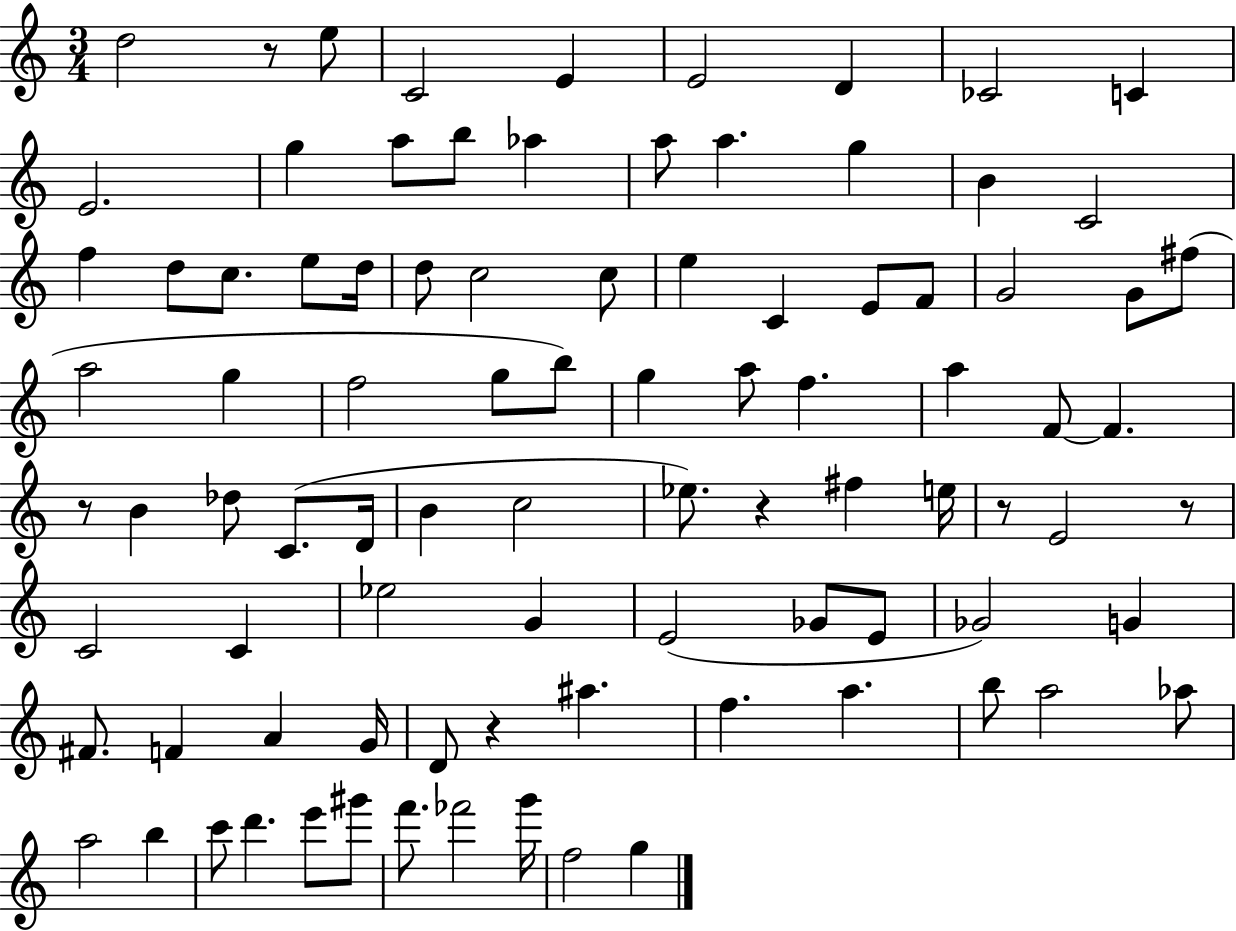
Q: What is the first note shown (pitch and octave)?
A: D5